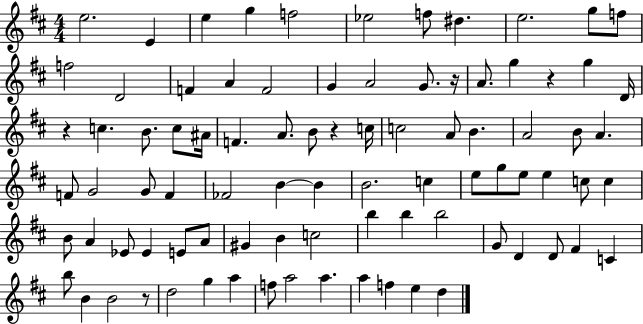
{
  \clef treble
  \numericTimeSignature
  \time 4/4
  \key d \major
  e''2. e'4 | e''4 g''4 f''2 | ees''2 f''8 dis''4. | e''2. g''8 f''8 | \break f''2 d'2 | f'4 a'4 f'2 | g'4 a'2 g'8. r16 | a'8. g''4 r4 g''4 d'16 | \break r4 c''4. b'8. c''8 ais'16 | f'4. a'8. b'8 r4 c''16 | c''2 a'8 b'4. | a'2 b'8 a'4. | \break f'8 g'2 g'8 f'4 | fes'2 b'4~ b'4 | b'2. c''4 | e''8 g''8 e''8 e''4 c''8 c''4 | \break b'8 a'4 ees'8 ees'4 e'8 a'8 | gis'4 b'4 c''2 | b''4 b''4 b''2 | g'8 d'4 d'8 fis'4 c'4 | \break b''8 b'4 b'2 r8 | d''2 g''4 a''4 | f''8 a''2 a''4. | a''4 f''4 e''4 d''4 | \break \bar "|."
}